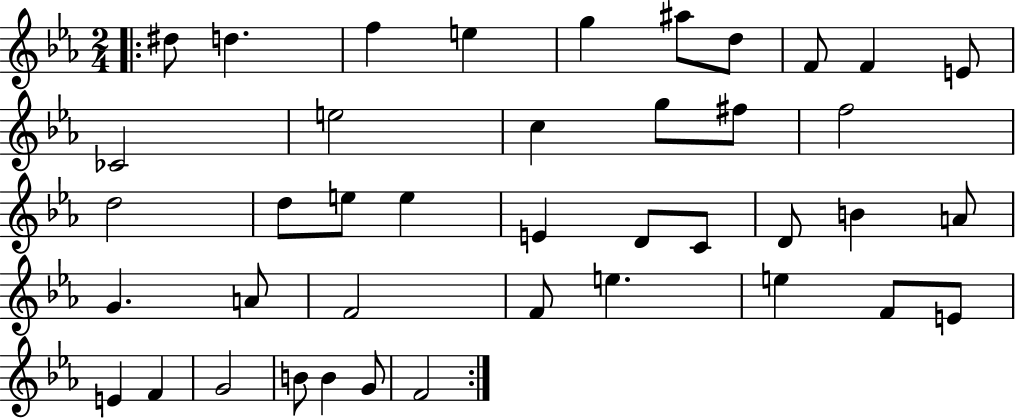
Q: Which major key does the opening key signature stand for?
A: Eb major